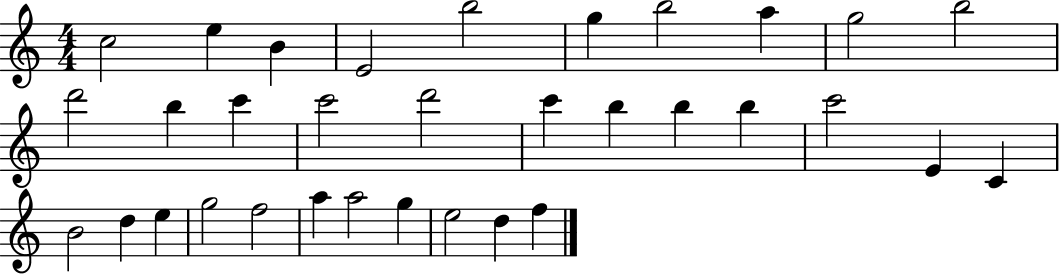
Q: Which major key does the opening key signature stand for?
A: C major